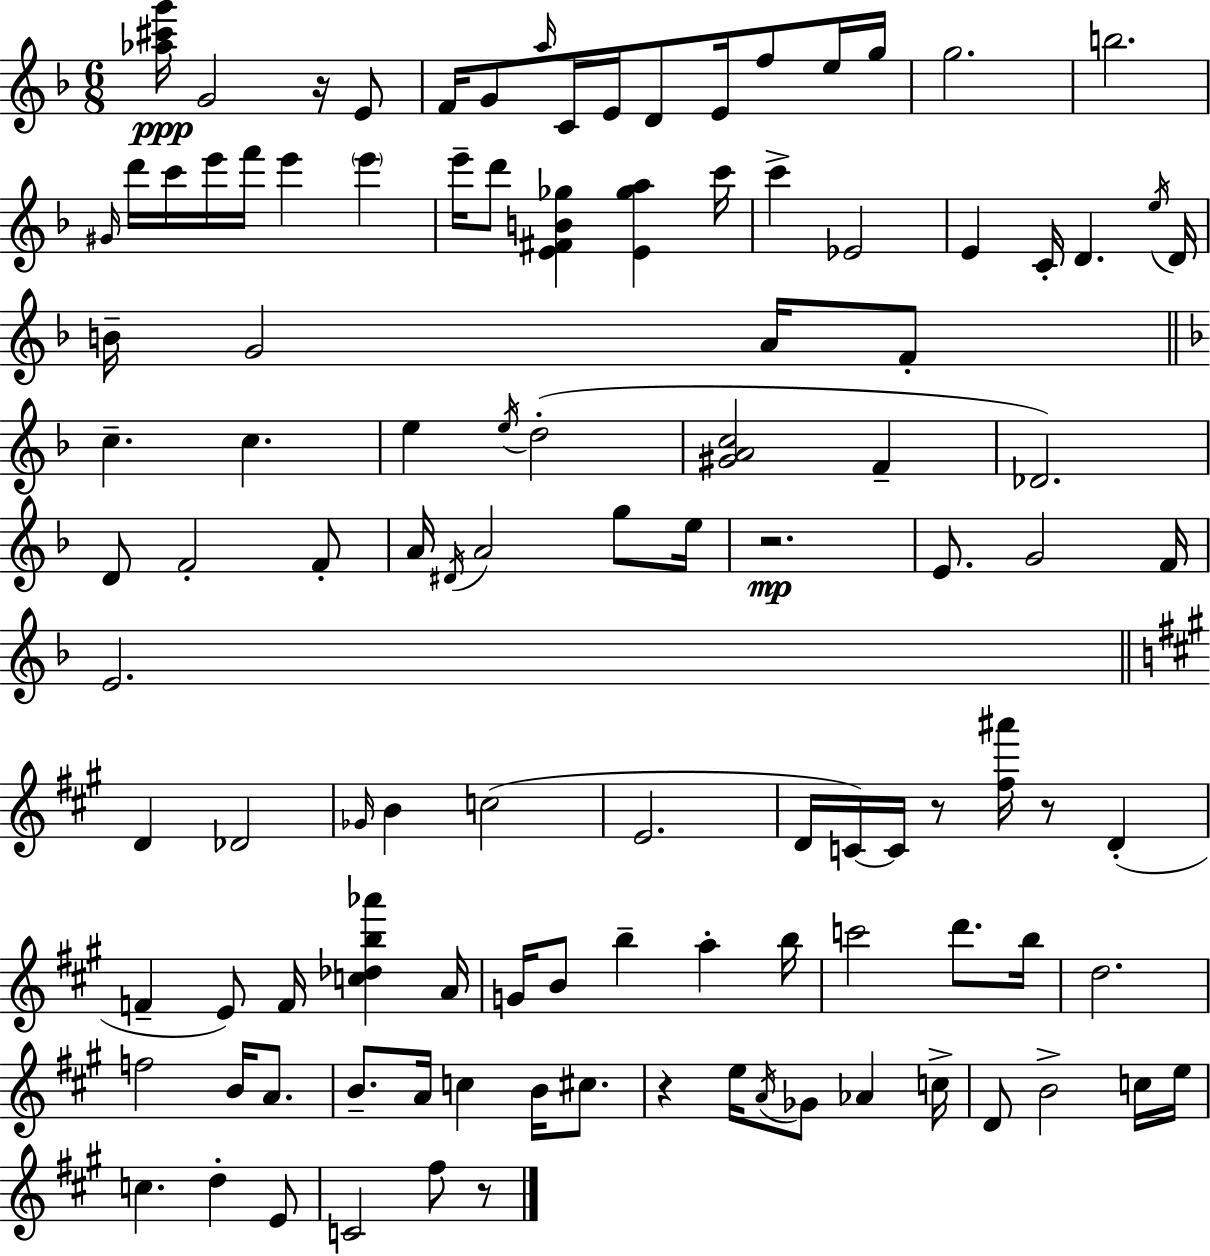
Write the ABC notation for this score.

X:1
T:
M:6/8
L:1/8
K:F
!ppp![_a^c'g']/2 G4 z/2 E | F/2 G {a/2} C/2 E/2 D E/2 f e/2 g/2 | g6 | =b6 |
{^G/2} d'/2 c'/2 e'/2 f'/2 e'2 e'2 | !tenuto!e'/2 d' [E^F=B_g]2 [E_ga]2 c'/2 | !accent!c'2 _E4 | E2 .C/2 D3 {/e/2} D/2 |
!tenuto!=B/2 G4 A/2 .F ||
K:F
!tenuto!c3 c3 | e2 {/e/2} (.d4 | [^GAc]4 !tenuto!F2 | _D6) |
D .F4 .F | A/2 {/^D/2} A4 g e/2 | !mp!z6 | E3/2 G4 F/2 |
E6 ||
K:A
D2 _D4 | {_G/2} B2 (=c4 | E6 | D/2 =C/2-) =C/2 z [f^a']/2 z (.D2 |
!tenuto!=F2 E) =F/2 [=c_db_a']2 =A/2 | =G/2 B !tenuto!b2 .a2 b/2 | =c'4 d'3/2 b/2 | d6 |
=f4 B/2 A3/2 | !tenuto!B3/2 A/2 =c2 B/2 ^c3/2 | z2 e/2 {/A/2} _G _A2 !accent!=c/2 | D !accent!B4 =c/2 e/2 |
=c3 .d2 E | =C4 f z |]